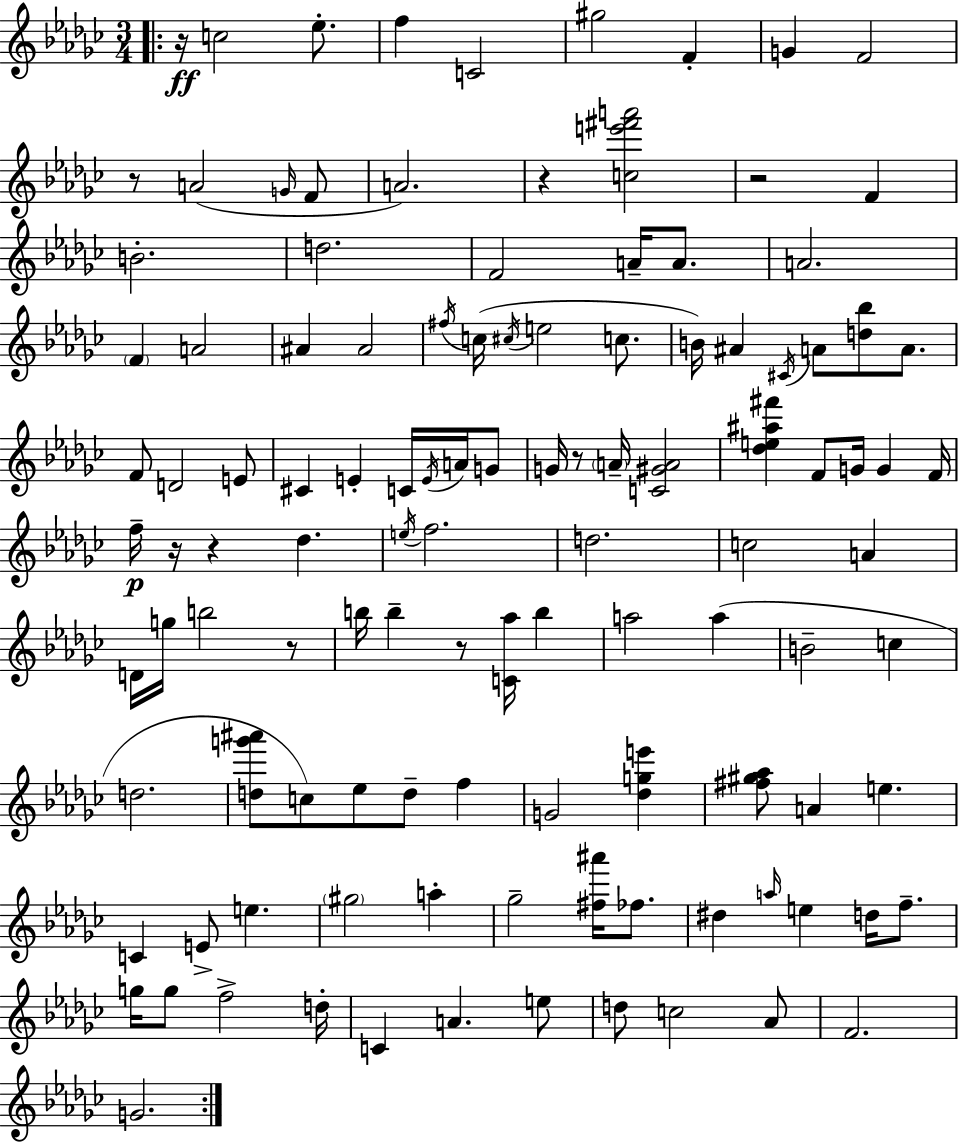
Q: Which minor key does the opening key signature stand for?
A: Eb minor